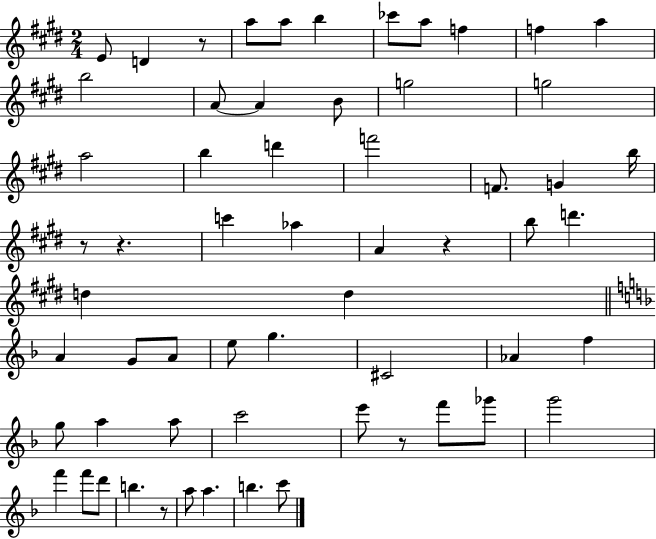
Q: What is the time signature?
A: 2/4